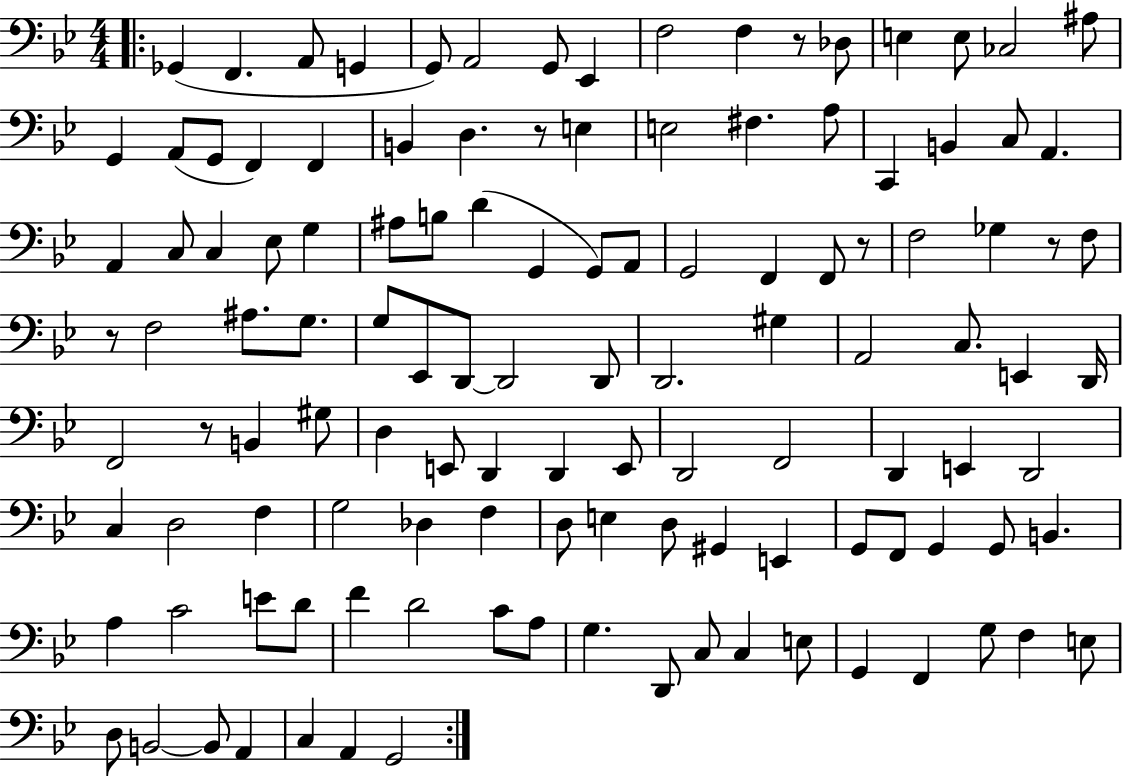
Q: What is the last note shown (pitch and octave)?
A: G2